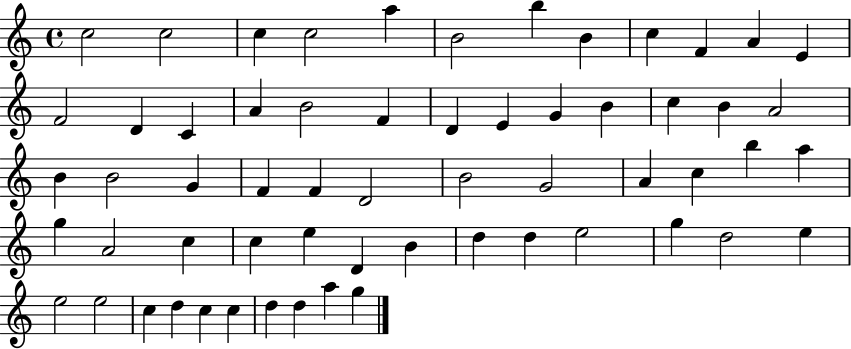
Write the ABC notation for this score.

X:1
T:
M:C
L:1/8
K:C
c4 c4 | c2 c4 a2 | B4 b2 B2 | c2 F2 A2 E2 |
F4 D2 C2 | A2 B4 F2 | D2 E2 G2 B2 | c2 B2 A4 |
B2 B4 G2 | F2 F2 D4 | B4 G4 | A2 c2 b2 a2 |
g2 A4 c2 | c2 e2 D2 B2 | d2 d2 e4 | g2 d4 e2 |
e4 e4 | c2 d2 c2 c2 | d2 d2 a2 g2 |]